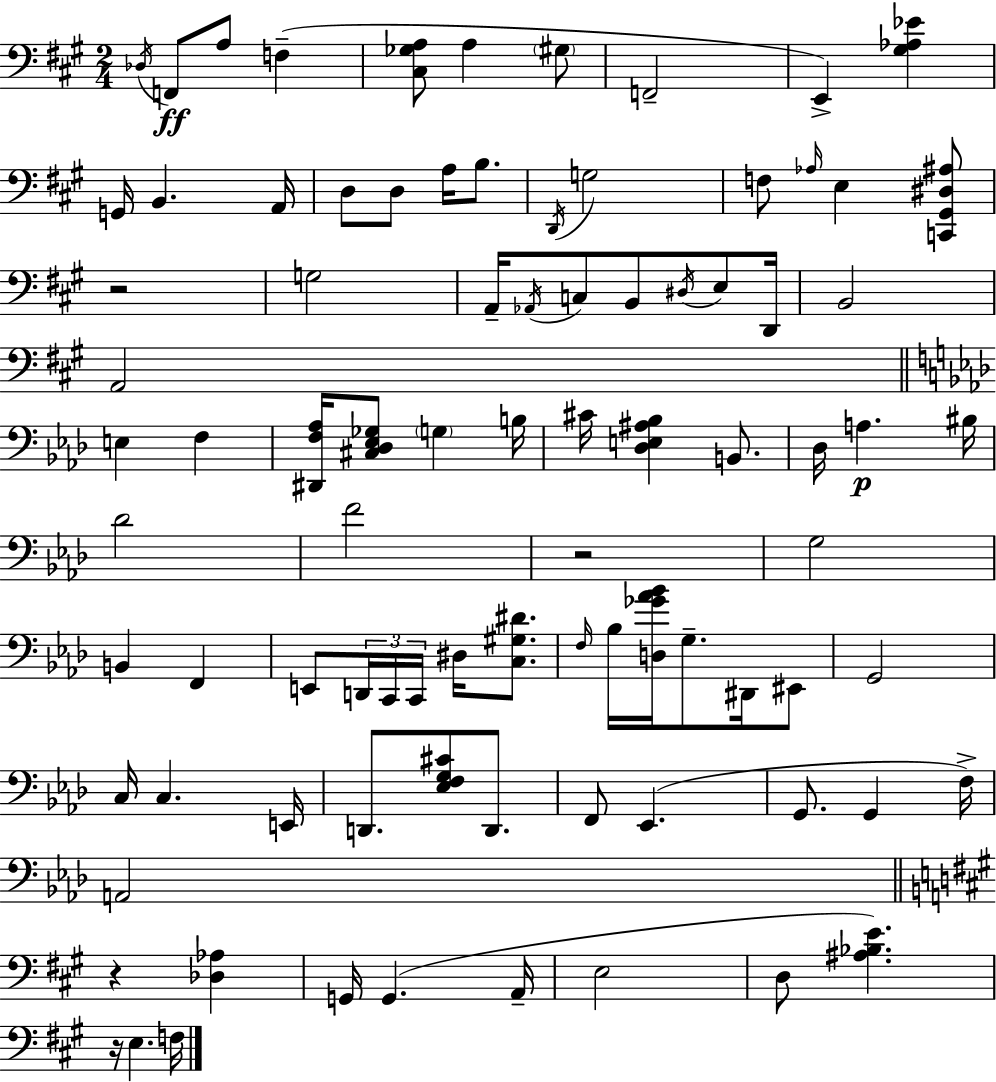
{
  \clef bass
  \numericTimeSignature
  \time 2/4
  \key a \major
  \acciaccatura { des16 }\ff f,8 a8 f4--( | <cis ges a>8 a4 \parenthesize gis8 | f,2-- | e,4->) <gis aes ees'>4 | \break g,16 b,4. a,16 | d8 d8 a16 b8. | \acciaccatura { d,16 } g2 | f8 \grace { aes16 } e4 <c, gis, dis ais>8 | \break r2 | g2 | a,16-- \acciaccatura { aes,16 } c8 b,8 \acciaccatura { dis16 } e8 d,16 | b,2 | \break a,2 | \bar "||" \break \key f \minor e4 f4 | <dis, f aes>16 <cis des ees ges>8 \parenthesize g4 b16 | cis'16 <des e ais bes>4 b,8. | des16 a4.\p bis16 | \break des'2 | f'2 | r2 | g2 | \break b,4 f,4 | e,8 \tuplet 3/2 { d,16 c,16 c,16 } dis16 <c gis dis'>8. | \grace { f16 } bes16 <d ges' aes' bes'>16 g8.-- dis,16 eis,8 | g,2 | \break c16 c4. e,16 | d,8. <ees f g cis'>8 d,8. | f,8 ees,4.( | g,8. g,4 f16->) | \break a,2 | \bar "||" \break \key a \major r4 <des aes>4 | g,16 g,4.( a,16-- | e2 | d8 <ais bes e'>4.) | \break r16 e4. f16 | \bar "|."
}